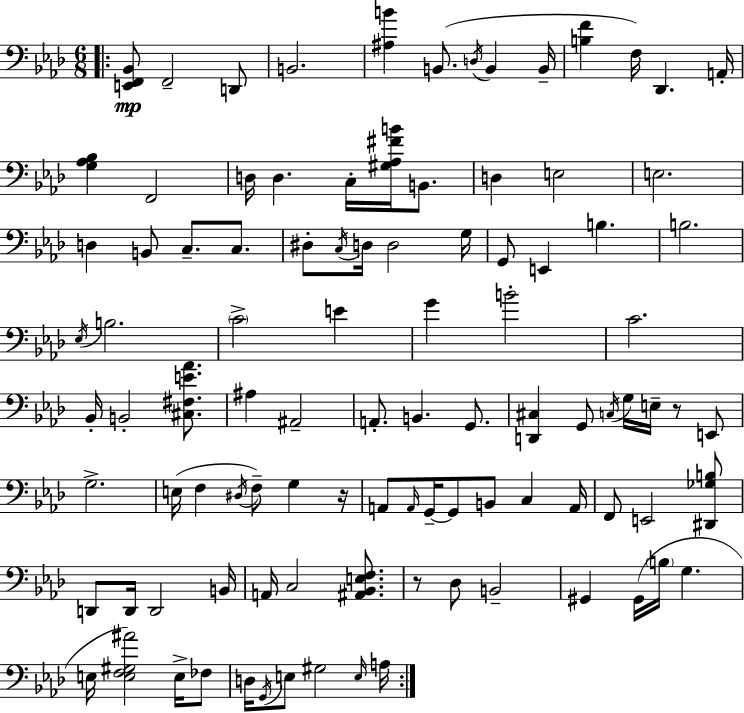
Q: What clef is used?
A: bass